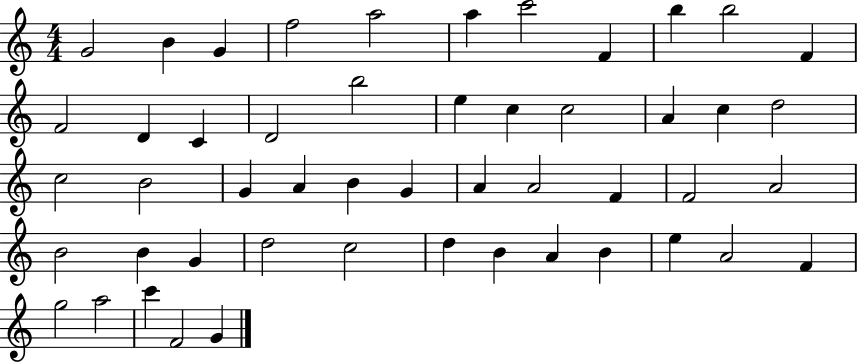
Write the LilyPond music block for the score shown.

{
  \clef treble
  \numericTimeSignature
  \time 4/4
  \key c \major
  g'2 b'4 g'4 | f''2 a''2 | a''4 c'''2 f'4 | b''4 b''2 f'4 | \break f'2 d'4 c'4 | d'2 b''2 | e''4 c''4 c''2 | a'4 c''4 d''2 | \break c''2 b'2 | g'4 a'4 b'4 g'4 | a'4 a'2 f'4 | f'2 a'2 | \break b'2 b'4 g'4 | d''2 c''2 | d''4 b'4 a'4 b'4 | e''4 a'2 f'4 | \break g''2 a''2 | c'''4 f'2 g'4 | \bar "|."
}